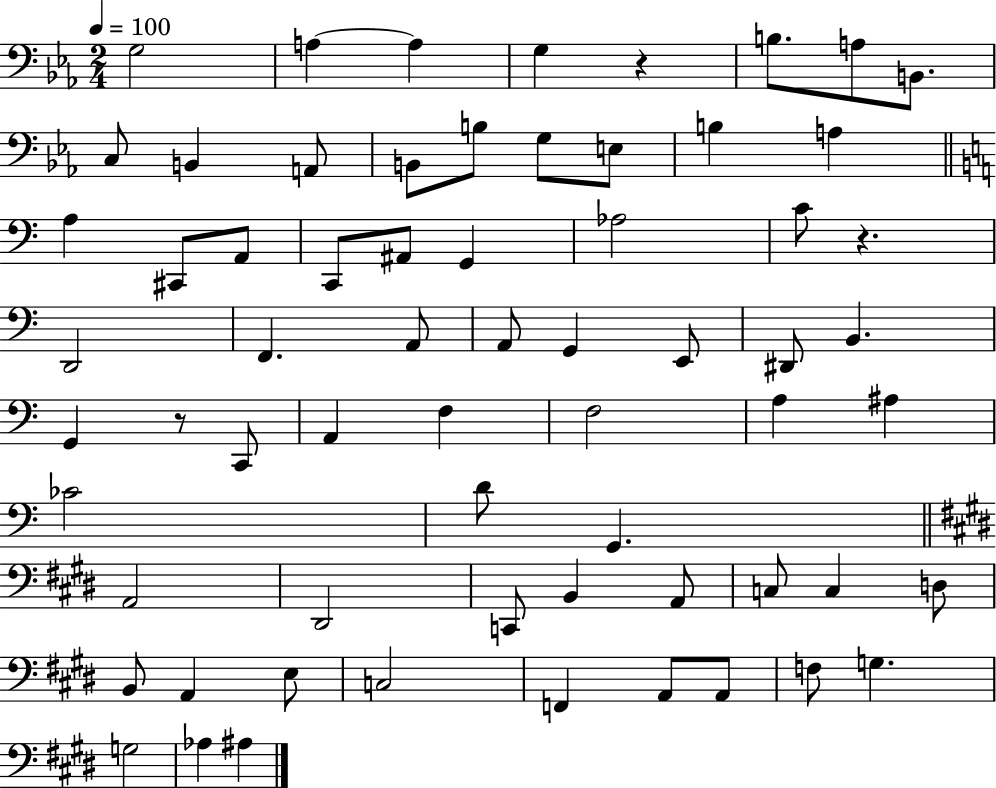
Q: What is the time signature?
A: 2/4